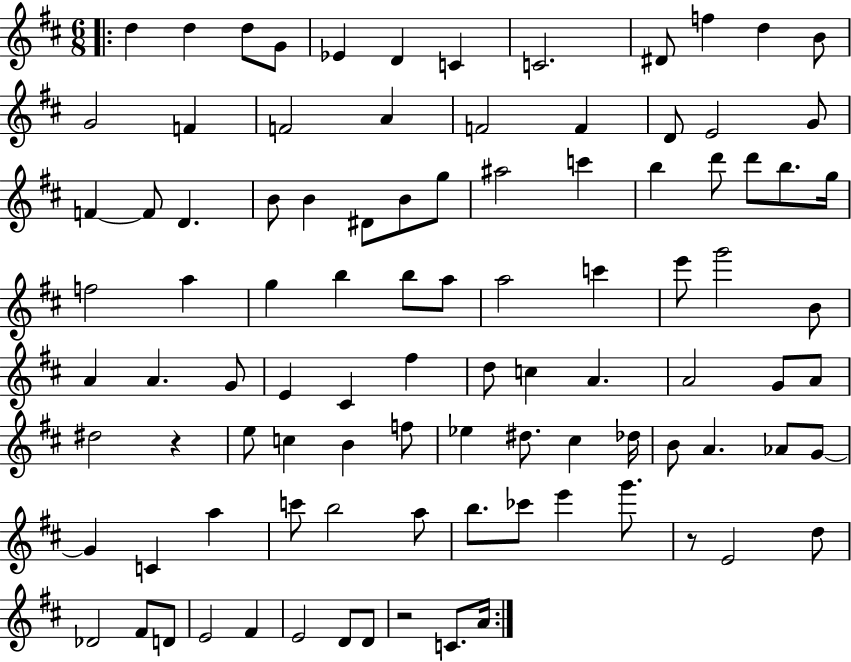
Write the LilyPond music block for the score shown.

{
  \clef treble
  \numericTimeSignature
  \time 6/8
  \key d \major
  \repeat volta 2 { \bar ".|:" d''4 d''4 d''8 g'8 | ees'4 d'4 c'4 | c'2. | dis'8 f''4 d''4 b'8 | \break g'2 f'4 | f'2 a'4 | f'2 f'4 | d'8 e'2 g'8 | \break f'4~ f'8 d'4. | b'8 b'4 dis'8 b'8 g''8 | ais''2 c'''4 | b''4 d'''8 d'''8 b''8. g''16 | \break f''2 a''4 | g''4 b''4 b''8 a''8 | a''2 c'''4 | e'''8 g'''2 b'8 | \break a'4 a'4. g'8 | e'4 cis'4 fis''4 | d''8 c''4 a'4. | a'2 g'8 a'8 | \break dis''2 r4 | e''8 c''4 b'4 f''8 | ees''4 dis''8. cis''4 des''16 | b'8 a'4. aes'8 g'8~ | \break g'4 c'4 a''4 | c'''8 b''2 a''8 | b''8. ces'''8 e'''4 g'''8. | r8 e'2 d''8 | \break des'2 fis'8 d'8 | e'2 fis'4 | e'2 d'8 d'8 | r2 c'8. a'16 | \break }
}